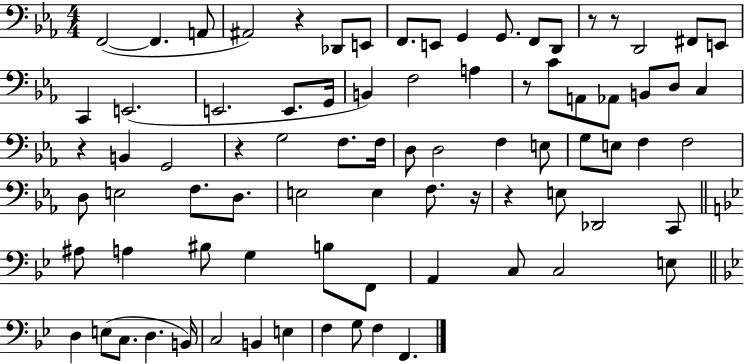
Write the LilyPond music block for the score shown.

{
  \clef bass
  \numericTimeSignature
  \time 4/4
  \key ees \major
  f,2~( f,4. a,8 | ais,2) r4 des,8 e,8 | f,8. e,8 g,4 g,8. f,8 d,8 | r8 r8 d,2 fis,8 e,8 | \break c,4 e,2.( | e,2. e,8. g,16 | b,4) f2 a4 | r8 c'8 a,8 aes,8 b,8 d8 c4 | \break r4 b,4 g,2 | r4 g2 f8. f16 | d8 d2 f4 e8 | g8 e8 f4 f2 | \break d8 e2 f8. d8. | e2 e4 f8. r16 | r4 e8 des,2 c,8 | \bar "||" \break \key g \minor ais8 a4 bis8 g4 b8 f,8 | a,4 c8 c2 e8 | \bar "||" \break \key g \minor d4 e8( c8. d4. b,16) | c2 b,4 e4 | f4 g8 f4 f,4. | \bar "|."
}